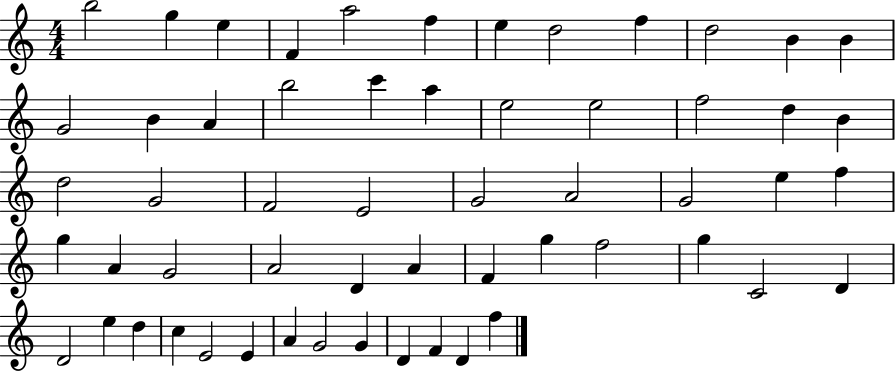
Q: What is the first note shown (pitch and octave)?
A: B5